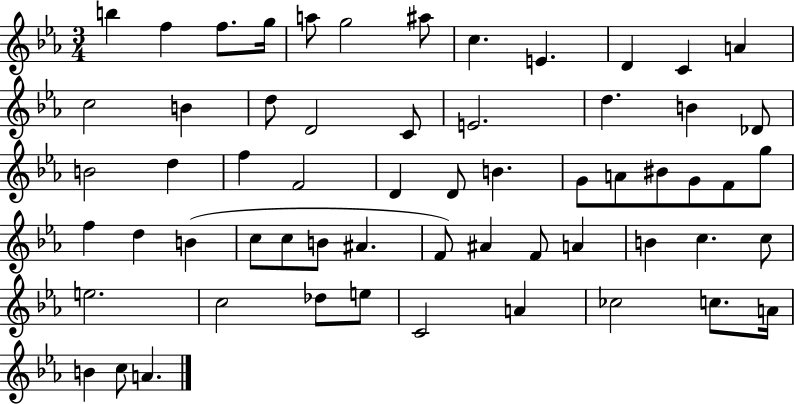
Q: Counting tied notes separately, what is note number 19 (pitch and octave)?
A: D5